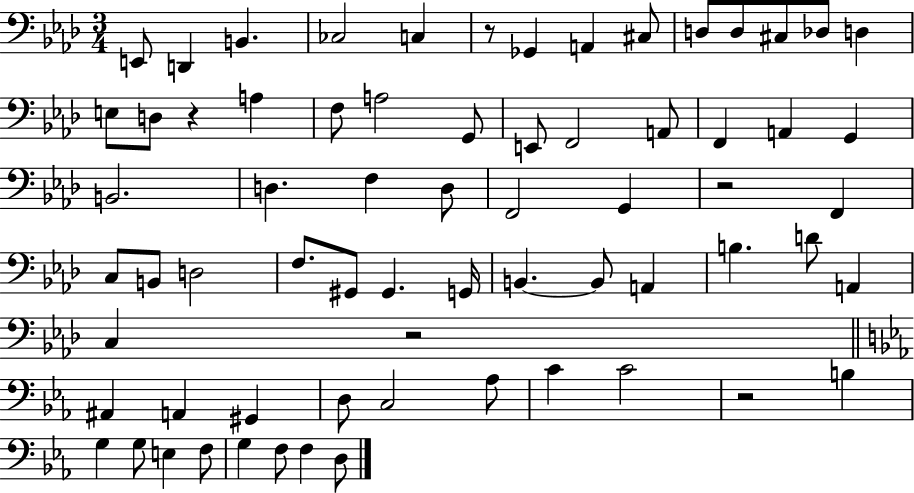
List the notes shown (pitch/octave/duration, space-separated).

E2/e D2/q B2/q. Cb3/h C3/q R/e Gb2/q A2/q C#3/e D3/e D3/e C#3/e Db3/e D3/q E3/e D3/e R/q A3/q F3/e A3/h G2/e E2/e F2/h A2/e F2/q A2/q G2/q B2/h. D3/q. F3/q D3/e F2/h G2/q R/h F2/q C3/e B2/e D3/h F3/e. G#2/e G#2/q. G2/s B2/q. B2/e A2/q B3/q. D4/e A2/q C3/q R/h A#2/q A2/q G#2/q D3/e C3/h Ab3/e C4/q C4/h R/h B3/q G3/q G3/e E3/q F3/e G3/q F3/e F3/q D3/e